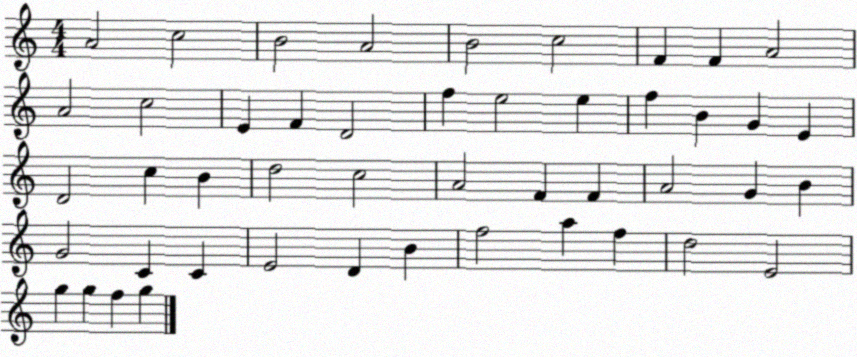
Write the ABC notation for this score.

X:1
T:
M:4/4
L:1/8
K:C
A4 c4 | B4 A4 | B4 c4 | F2 F2 A4 |
A4 c4 | E2 F2 D4 | f2 e4 e2 | f2 B2 G2 E2 |
D4 c2 B2 | d4 c4 | A4 F2 F2 | A4 G2 B2 |
G4 C2 C2 | E4 D2 B2 | f4 a2 f2 | d4 E4 |
g2 g2 f2 g2 |]